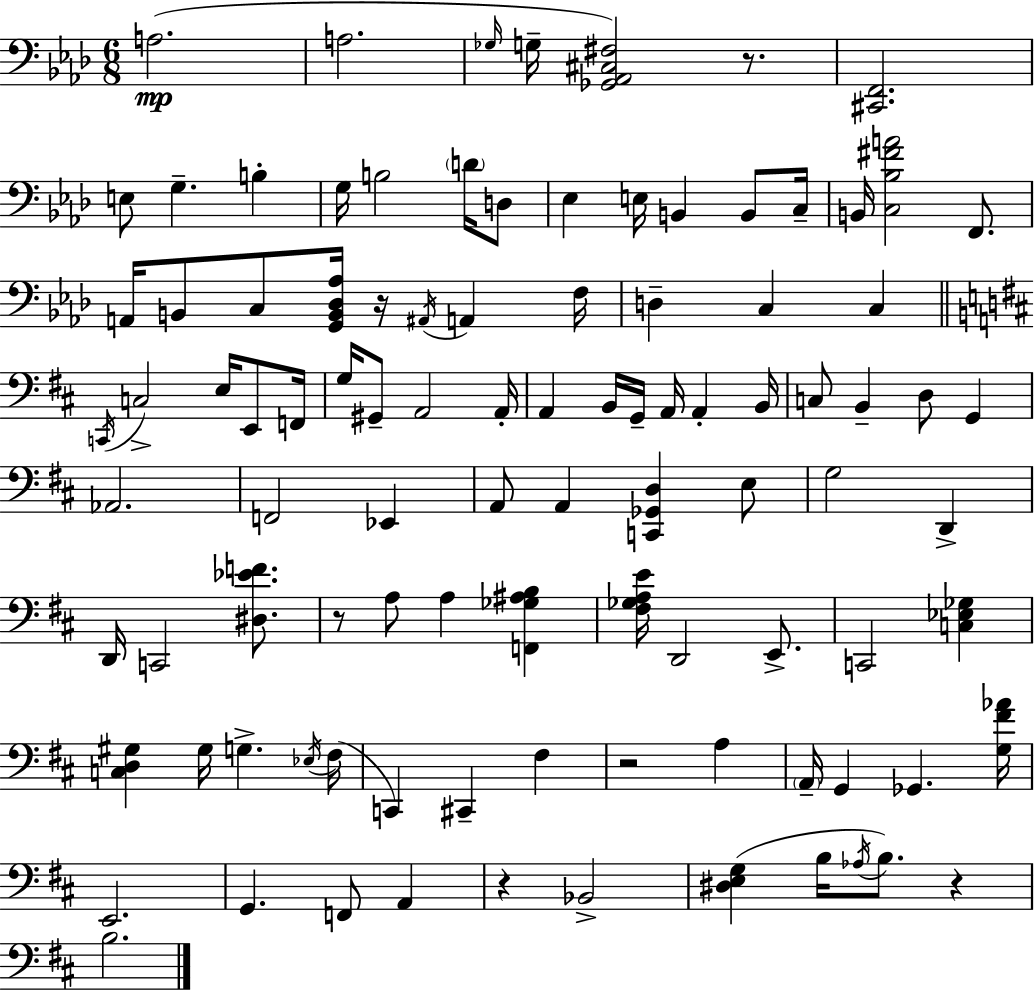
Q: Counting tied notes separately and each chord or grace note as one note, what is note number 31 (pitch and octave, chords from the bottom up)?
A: C3